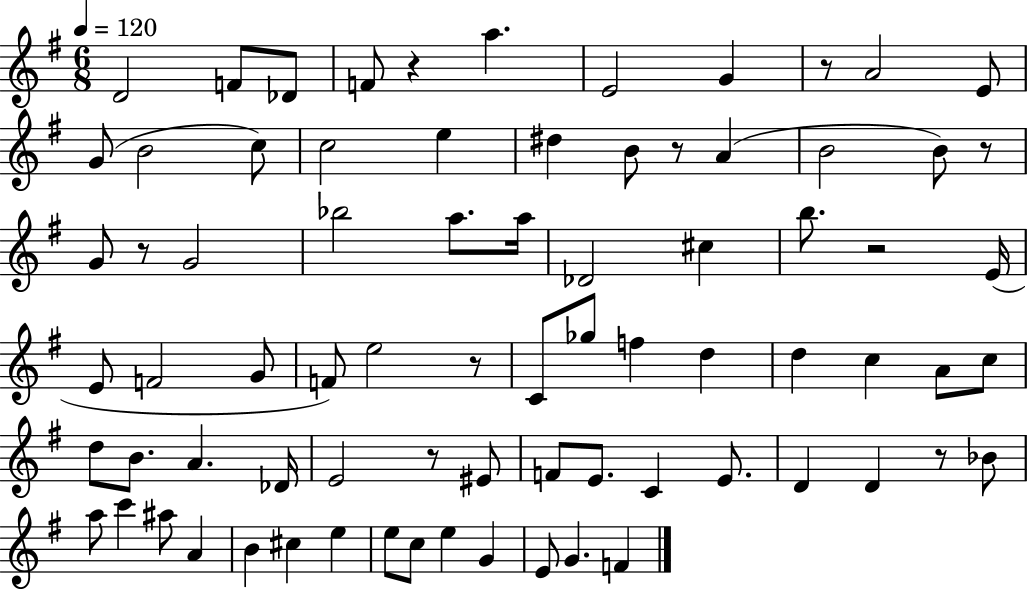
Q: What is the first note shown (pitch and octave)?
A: D4